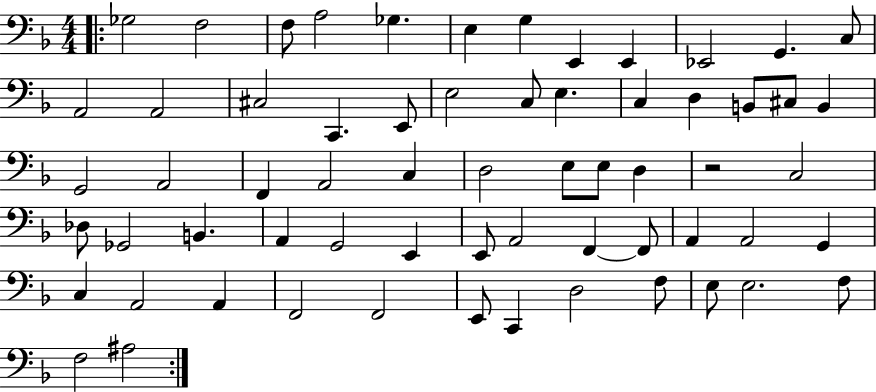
Gb3/h F3/h F3/e A3/h Gb3/q. E3/q G3/q E2/q E2/q Eb2/h G2/q. C3/e A2/h A2/h C#3/h C2/q. E2/e E3/h C3/e E3/q. C3/q D3/q B2/e C#3/e B2/q G2/h A2/h F2/q A2/h C3/q D3/h E3/e E3/e D3/q R/h C3/h Db3/e Gb2/h B2/q. A2/q G2/h E2/q E2/e A2/h F2/q F2/e A2/q A2/h G2/q C3/q A2/h A2/q F2/h F2/h E2/e C2/q D3/h F3/e E3/e E3/h. F3/e F3/h A#3/h